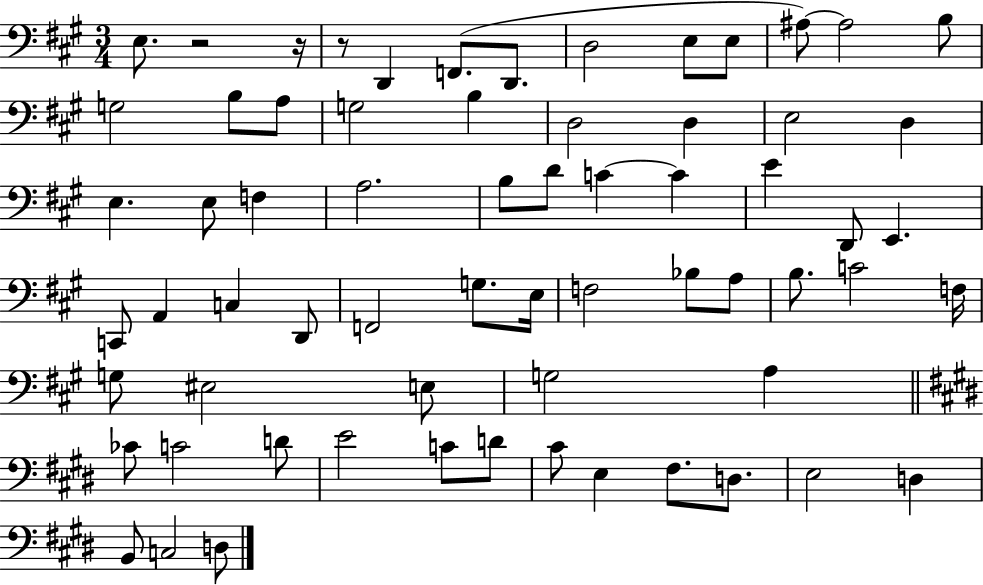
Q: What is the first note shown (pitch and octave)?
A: E3